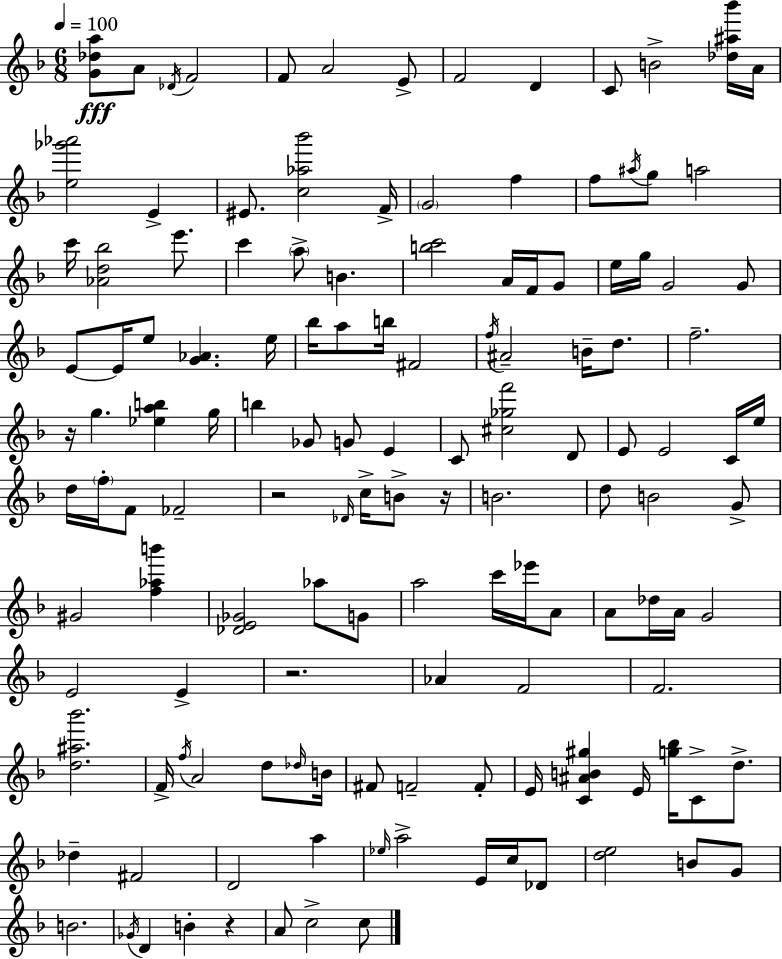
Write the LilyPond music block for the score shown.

{
  \clef treble
  \numericTimeSignature
  \time 6/8
  \key d \minor
  \tempo 4 = 100
  <g' des'' a''>8\fff a'8 \acciaccatura { des'16 } f'2 | f'8 a'2 e'8-> | f'2 d'4 | c'8 b'2-> <des'' ais'' bes'''>16 a'16 | \break <e'' ges''' aes'''>2 e'4-> | eis'8. <c'' aes'' bes'''>2 f'16-> | \parenthesize g'2 f''4 | f''8 \acciaccatura { ais''16 } g''8 a''2 | \break c'''16 <aes' d'' bes''>2 e'''8. | c'''4 \parenthesize a''8-> b'4. | <b'' c'''>2 a'16 f'16 g'8 | e''16 g''16 g'2 g'8 | \break e'8~ e'16 e''8 <g' aes'>4. e''16 | bes''16 a''8 b''16 fis'2 | \acciaccatura { f''16 } ais'2-- b'16-- d''8. | f''2.-- | \break r16 g''4. <ees'' a'' b''>4 g''16 | b''4 ges'8 g'8 e'4 | c'8 <cis'' ges'' f'''>2 d'8 | e'8 e'2 c'16 e''16 | \break d''16 \parenthesize f''16-. f'8 fes'2-- | r2 \grace { des'16 } c''16-> b'8-> r16 | b'2. | d''8 b'2 g'8-> | \break gis'2 <f'' aes'' b'''>4 | <des' e' ges'>2 aes''8 g'8 | a''2 c'''16 ees'''16 a'8 | a'8 des''16 a'16 g'2 | \break e'2 e'4-> | r2. | aes'4 f'2 | f'2. | \break <d'' ais'' bes'''>2. | f'16-> \acciaccatura { f''16 } a'2 d''8 \grace { des''16 } b'16 | fis'8 f'2-- f'8-. | e'16 <c' ais' b' gis''>4 e'16 <g'' bes''>16 c'8-> d''8.-> | \break des''4-- fis'2 | d'2 a''4 | \grace { ees''16 } a''2-> e'16 c''16 des'8 | <d'' e''>2 b'8 g'8 | \break b'2. | \acciaccatura { ges'16 } d'4 b'4-. r4 | a'8 c''2-> c''8 | \bar "|."
}